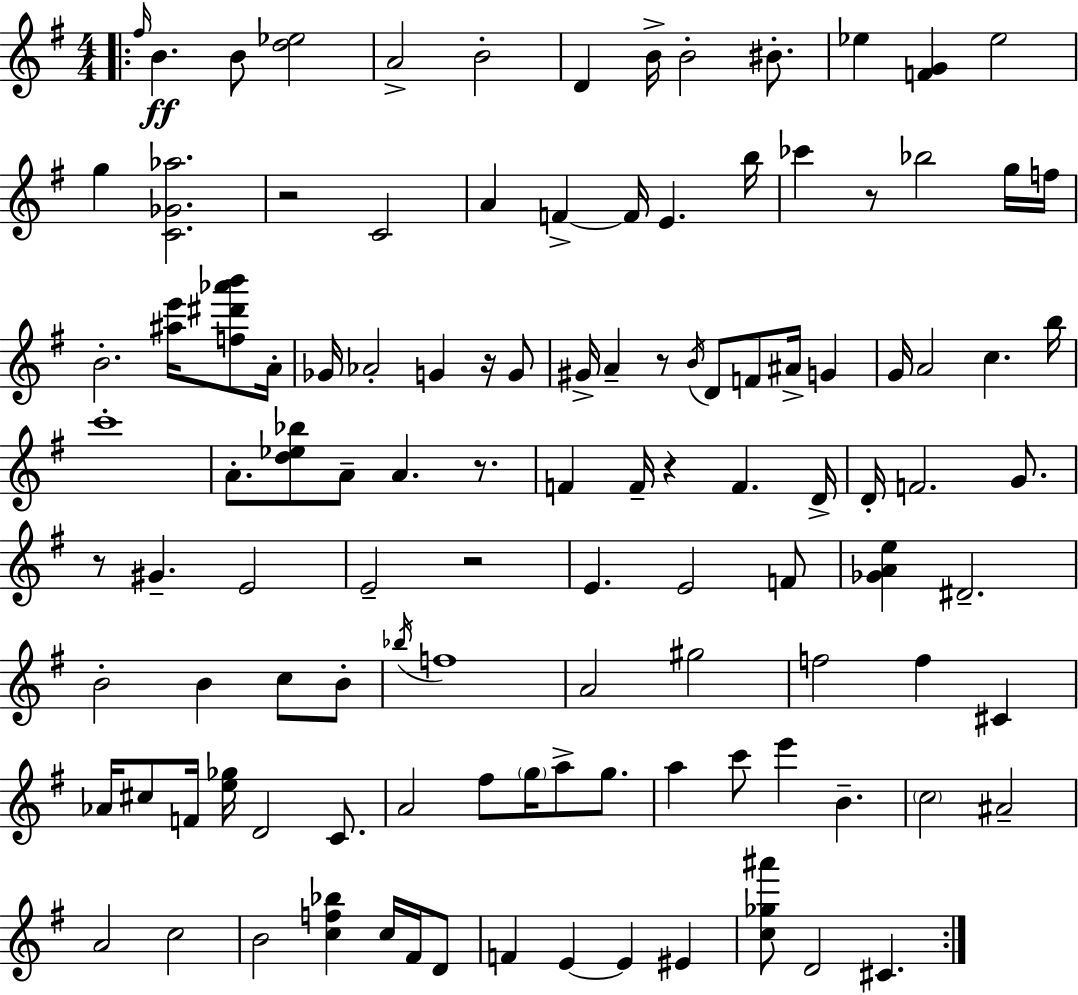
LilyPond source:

{
  \clef treble
  \numericTimeSignature
  \time 4/4
  \key e \minor
  \repeat volta 2 { \bar ".|:" \grace { fis''16 }\ff b'4. b'8 <d'' ees''>2 | a'2-> b'2-. | d'4 b'16-> b'2-. bis'8.-. | ees''4 <f' g'>4 ees''2 | \break g''4 <c' ges' aes''>2. | r2 c'2 | a'4 f'4->~ f'16 e'4. b''16 | ces'''4 r8 bes''2 g''16 f''16 | \break b'2.-. <ais'' e'''>16 <f'' dis''' aes''' b'''>8 a'16-. | ges'16 aes'2-. g'4 r16 g'8 | gis'16-> a'4-- r8 \acciaccatura { b'16 } d'8 f'8 ais'16-> g'4 | g'16 a'2 c''4. b''16 | \break c'''1-. | a'8.-. <d'' ees'' bes''>8 a'8-- a'4. r8. | f'4 f'16-- r4 f'4. d'16-> | d'16-. f'2. g'8. | \break r8 gis'4.-- e'2 | e'2-- r2 | e'4. e'2 f'8 | <ges' a' e''>4 dis'2.-- | \break b'2-. b'4 c''8 b'8-. | \acciaccatura { bes''16 } f''1 | a'2 gis''2 | f''2 f''4 cis'4 | \break aes'16 cis''8 f'16 <e'' ges''>16 d'2 c'8. | a'2 fis''8 \parenthesize g''16 a''8-> g''8. | a''4 c'''8 e'''4 b'4.-- | \parenthesize c''2 ais'2-- | \break a'2 c''2 | b'2 <c'' f'' bes''>4 c''16 fis'16 d'8 | f'4 e'4~ e'4 eis'4 | <c'' ges'' ais'''>8 d'2 cis'4. | \break }
}